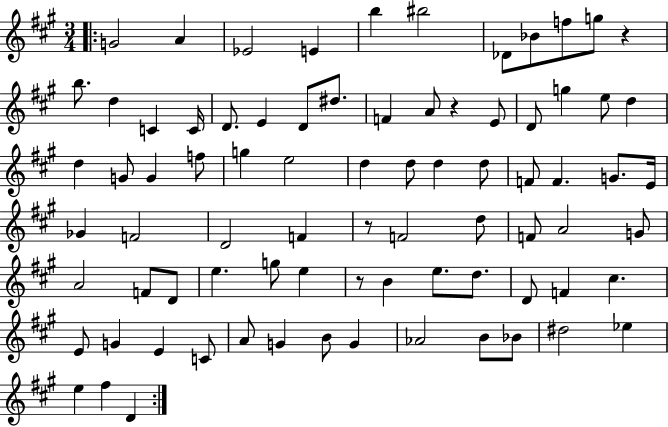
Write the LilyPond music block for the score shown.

{
  \clef treble
  \numericTimeSignature
  \time 3/4
  \key a \major
  \repeat volta 2 { \bar ".|:" g'2 a'4 | ees'2 e'4 | b''4 bis''2 | des'8 bes'8 f''8 g''8 r4 | \break b''8. d''4 c'4 c'16 | d'8. e'4 d'8 dis''8. | f'4 a'8 r4 e'8 | d'8 g''4 e''8 d''4 | \break d''4 g'8 g'4 f''8 | g''4 e''2 | d''4 d''8 d''4 d''8 | f'8 f'4. g'8. e'16 | \break ges'4 f'2 | d'2 f'4 | r8 f'2 d''8 | f'8 a'2 g'8 | \break a'2 f'8 d'8 | e''4. g''8 e''4 | r8 b'4 e''8. d''8. | d'8 f'4 cis''4. | \break e'8 g'4 e'4 c'8 | a'8 g'4 b'8 g'4 | aes'2 b'8 bes'8 | dis''2 ees''4 | \break e''4 fis''4 d'4 | }
}